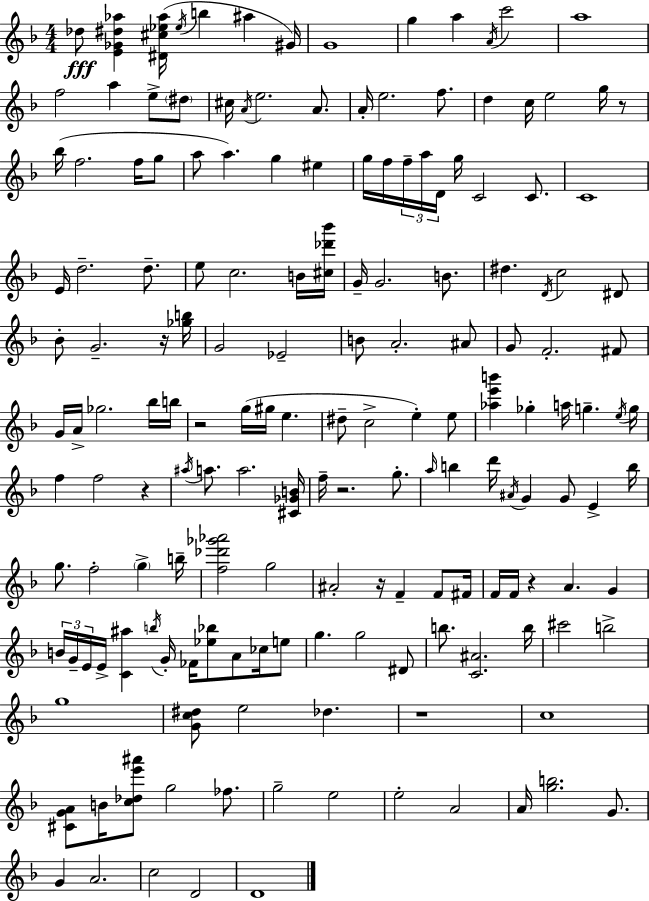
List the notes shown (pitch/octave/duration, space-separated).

Db5/e [E4,Gb4,D#5,Ab5]/q [D#4,C#5,Eb5,Ab5]/s {Eb5/s} B5/q A#5/q G#4/s G4/w G5/q A5/q {A4/s} C6/h A5/w F5/h A5/q E5/e D#5/e C#5/s {A4/s} E5/h. A4/e. A4/s E5/h. F5/e. D5/q C5/s E5/h G5/s R/e Bb5/s F5/h. F5/s G5/e A5/e A5/q. G5/q E#5/q G5/s F5/s 3(F5/s A5/s D4/s) G5/s C4/h C4/e. C4/w E4/s D5/h. D5/e. E5/e C5/h. B4/s [C#5,Db6,Bb6]/s G4/s G4/h. B4/e. D#5/q. {D4/s} C5/h D#4/e Bb4/e G4/h. R/s [Gb5,B5]/s G4/h Eb4/h B4/e A4/h. A#4/e G4/e F4/h. F#4/e G4/s A4/s Gb5/h. Bb5/s B5/s R/h G5/s G#5/s E5/q. D#5/e C5/h E5/q E5/e [Ab5,E6,B6]/q Gb5/q A5/s G5/q. {E5/s} G5/s F5/q F5/h R/q {A#5/s} A5/e. A5/h. [C#4,Gb4,B4]/s F5/s R/h. G5/e. {A5/s} B5/q D6/s {A#4/s} G4/q G4/e E4/q B5/s G5/e. F5/h G5/q B5/s [F5,Db6,Gb6,Ab6]/h G5/h A#4/h R/s F4/q F4/e F#4/s F4/s F4/s R/q A4/q. G4/q 3(B4/s G4/s E4/s) E4/s [C4,A#5]/q {B5/s} G4/s Fb4/s [Eb5,Bb5]/e A4/e Cb5/s E5/e G5/q. G5/h D#4/e B5/e. [C4,A#4]/h. B5/s C#6/h B5/h G5/w [G4,C5,D#5]/e E5/h Db5/q. R/w C5/w [C#4,G4,A4]/e B4/s [C5,Db5,E6,A#6]/e G5/h Fb5/e. G5/h E5/h E5/h A4/h A4/s [G5,B5]/h. G4/e. G4/q A4/h. C5/h D4/h D4/w